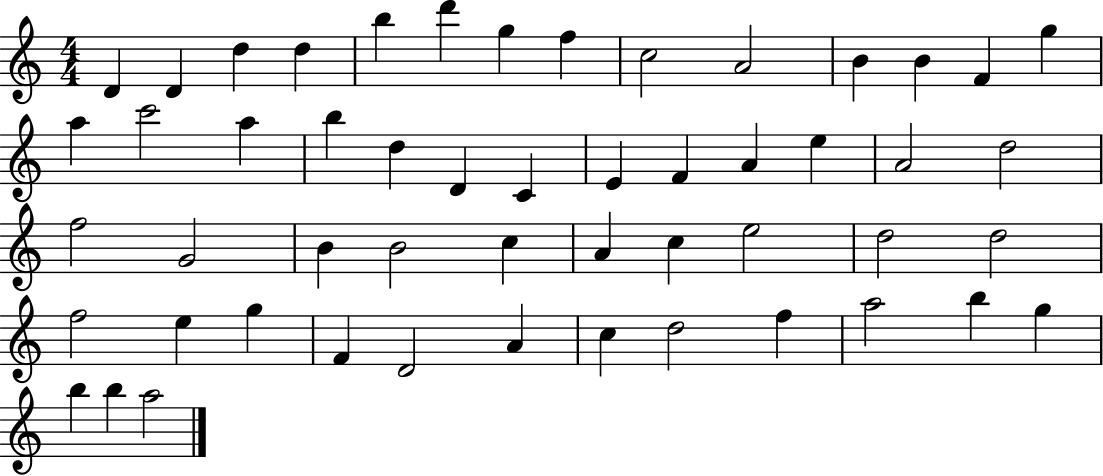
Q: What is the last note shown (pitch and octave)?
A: A5